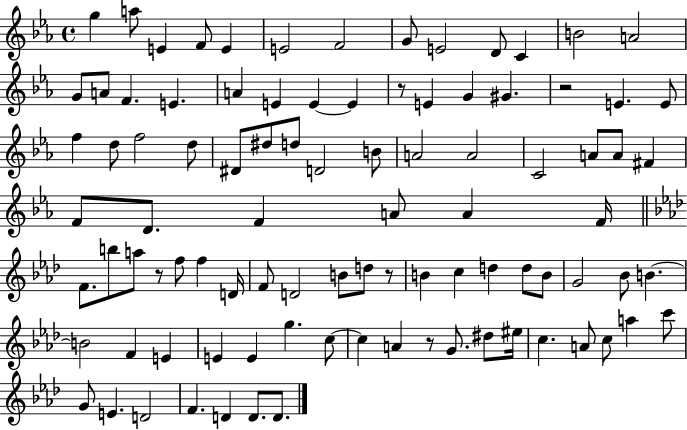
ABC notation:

X:1
T:
M:C
L:1/8
K:Eb
g2 =a =E2 F =E2 | =E4 F4 | G =E4 D C2 | =B4 =A4 |
G =A F3 =E3 | =A2 =E2 =E2- =E2 | z =E2 G2 ^G3 | z4 =E3 =E |
f2 d f4 d | ^D ^d =d =D4 =B | =A4 =A4 | C4 =A =A ^F2 |
F D3/2 F2 =A =A2 F/2 ||
K:Ab
F3/2 =b =a z f f2 =D/2 | F =D4 =B =d z | =B2 c2 =d2 =d =B | G4 B =B3- |
=B4 F2 =E2 | =E2 =E2 g3 c- | c2 =A2 z G3/2 ^d ^e/2 | c3 =A c =a2 c' |
G =E3 =D4 | F3 =D2 =D3/2 =D3/2 |]